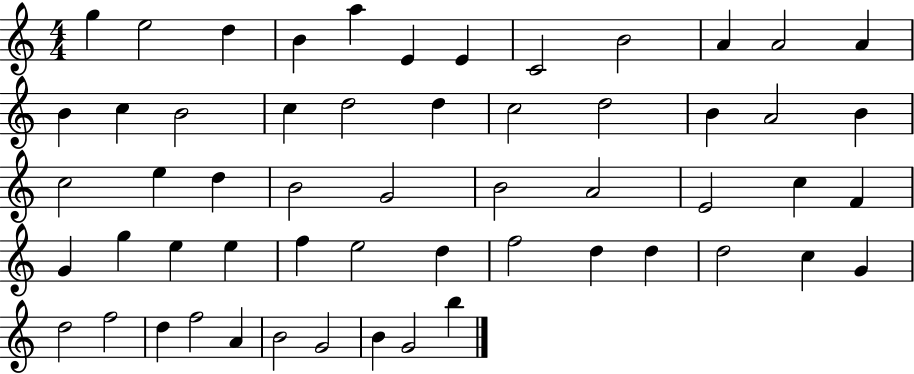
G5/q E5/h D5/q B4/q A5/q E4/q E4/q C4/h B4/h A4/q A4/h A4/q B4/q C5/q B4/h C5/q D5/h D5/q C5/h D5/h B4/q A4/h B4/q C5/h E5/q D5/q B4/h G4/h B4/h A4/h E4/h C5/q F4/q G4/q G5/q E5/q E5/q F5/q E5/h D5/q F5/h D5/q D5/q D5/h C5/q G4/q D5/h F5/h D5/q F5/h A4/q B4/h G4/h B4/q G4/h B5/q